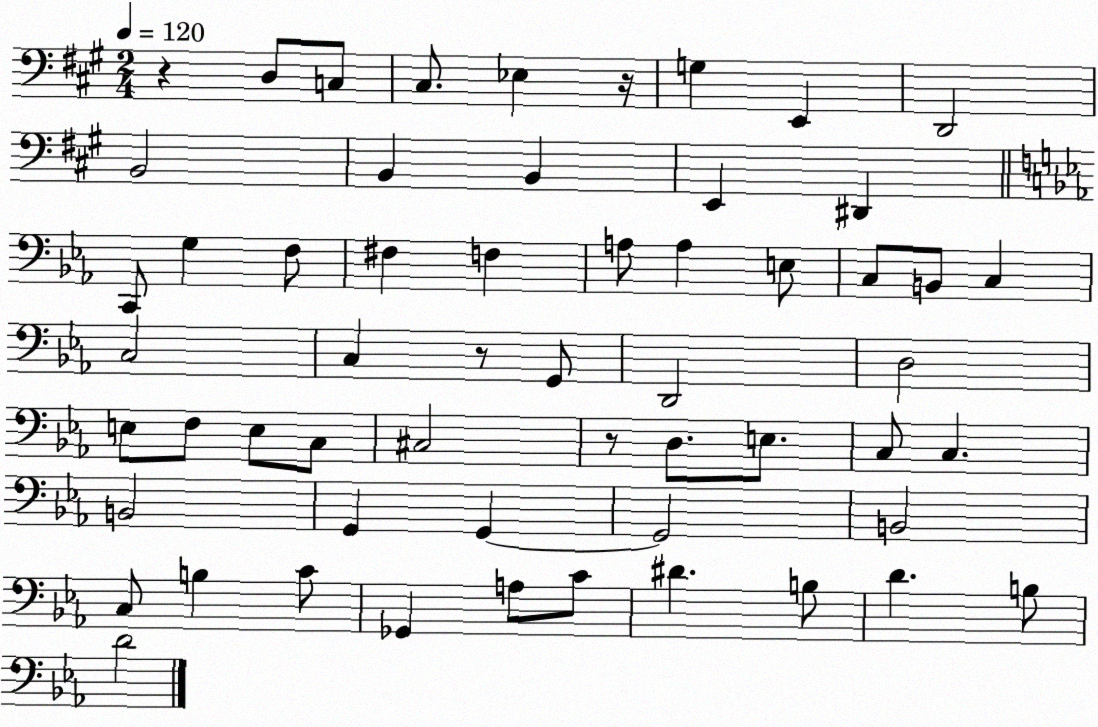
X:1
T:
M:2/4
L:1/8
Q:1/4=120
K:A clef=bass
z2 D, =C, | C,3/2 _E,2 z/2 | =G,2 E,,2 | D,,4 |
B,,4 | B,,2 B,,2 | E,,2 ^D,,2 ||
K:Eb clef=bass
C,, G,2 F, | ^F,2 =F,2 | =A, =A,2 =E, | C, =B,, C,2 |
C,4 | C,2 z G,, | D,,4 | D,4 |
=E, F, =E, C, | ^C,4 | z D,3/2 =E,3/2 | C, C,3 |
=B,,4 | G,,2 G,,2- | G,,4 | =B,,4 |
C, =B,2 C | _G,,2 =A, C | ^D3 =B, | D3 =B, |
D4 |]